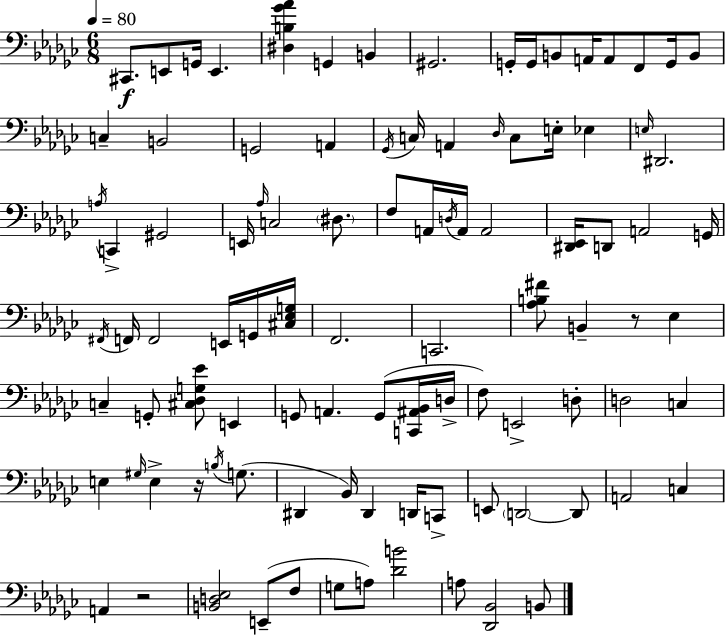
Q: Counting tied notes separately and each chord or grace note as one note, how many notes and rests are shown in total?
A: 98